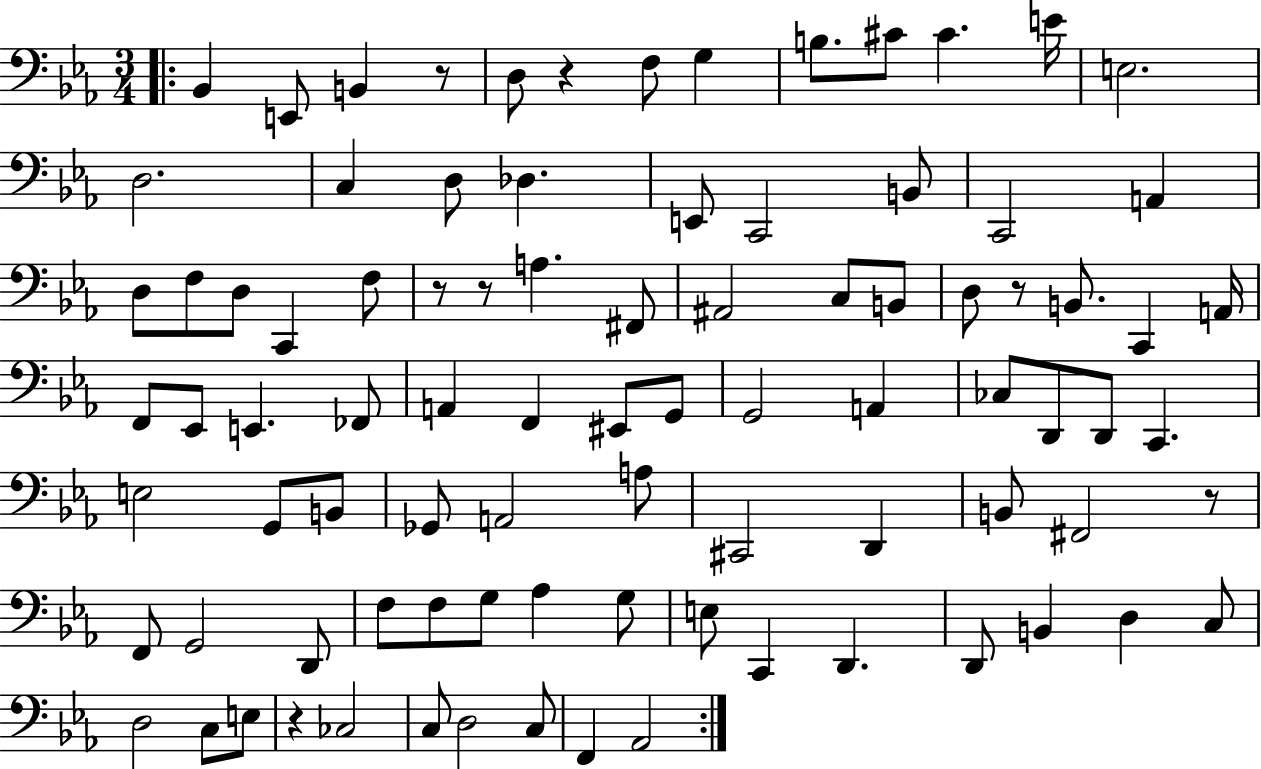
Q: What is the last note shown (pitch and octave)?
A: Ab2